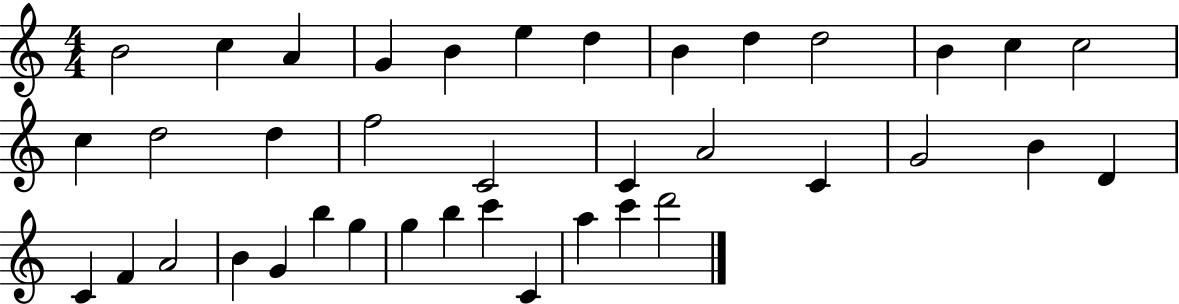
{
  \clef treble
  \numericTimeSignature
  \time 4/4
  \key c \major
  b'2 c''4 a'4 | g'4 b'4 e''4 d''4 | b'4 d''4 d''2 | b'4 c''4 c''2 | \break c''4 d''2 d''4 | f''2 c'2 | c'4 a'2 c'4 | g'2 b'4 d'4 | \break c'4 f'4 a'2 | b'4 g'4 b''4 g''4 | g''4 b''4 c'''4 c'4 | a''4 c'''4 d'''2 | \break \bar "|."
}